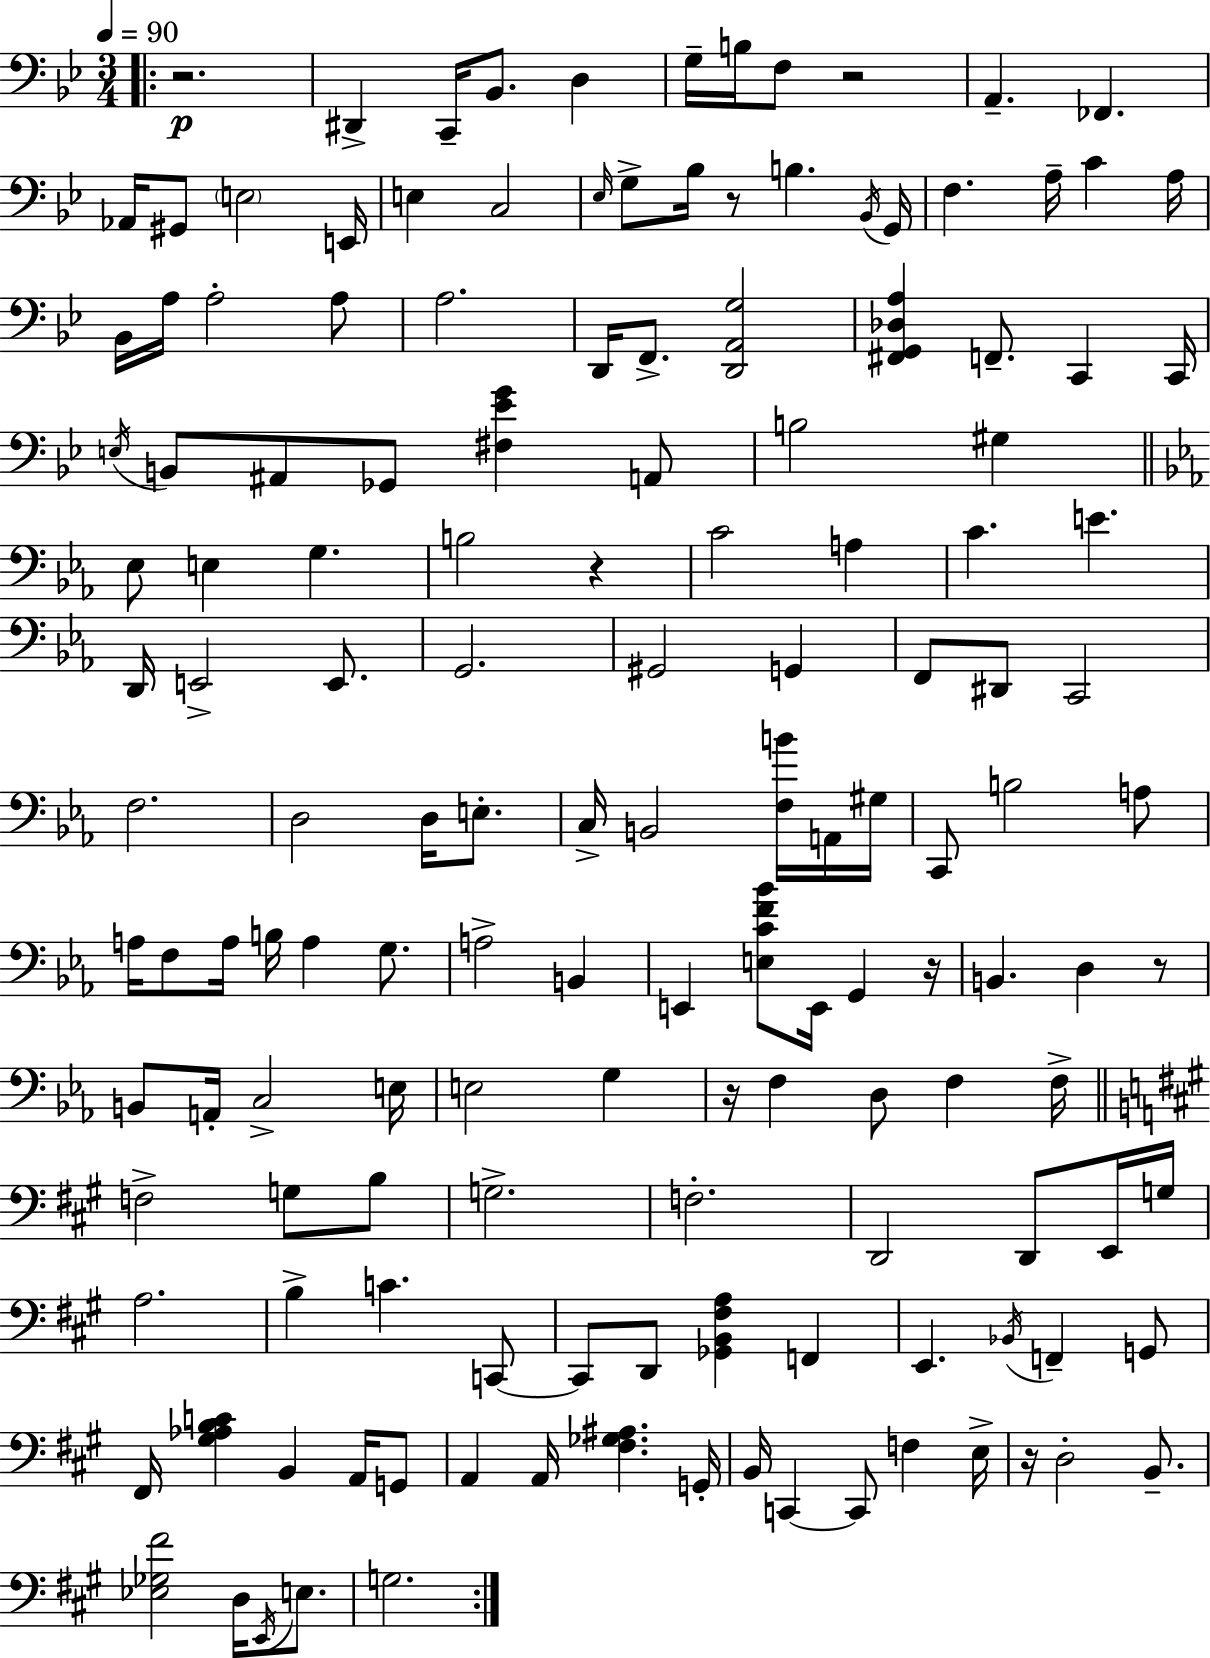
R/h. D#2/q C2/s Bb2/e. D3/q G3/s B3/s F3/e R/h A2/q. Fb2/q. Ab2/s G#2/e E3/h E2/s E3/q C3/h {Eb3/s} G3/e Bb3/s R/e B3/q. {Bb2/s} G2/s F3/q. A3/s C4/q A3/s Bb2/s A3/s A3/h A3/e A3/h. D2/s F2/e. [D2,A2,G3]/h [F#2,G2,Db3,A3]/q F2/e. C2/q C2/s {E3/s} B2/e A#2/e Gb2/e [F#3,Eb4,G4]/q A2/e B3/h G#3/q Eb3/e E3/q G3/q. B3/h R/q C4/h A3/q C4/q. E4/q. D2/s E2/h E2/e. G2/h. G#2/h G2/q F2/e D#2/e C2/h F3/h. D3/h D3/s E3/e. C3/s B2/h [F3,B4]/s A2/s G#3/s C2/e B3/h A3/e A3/s F3/e A3/s B3/s A3/q G3/e. A3/h B2/q E2/q [E3,C4,F4,Bb4]/e E2/s G2/q R/s B2/q. D3/q R/e B2/e A2/s C3/h E3/s E3/h G3/q R/s F3/q D3/e F3/q F3/s F3/h G3/e B3/e G3/h. F3/h. D2/h D2/e E2/s G3/s A3/h. B3/q C4/q. C2/e C2/e D2/e [Gb2,B2,F#3,A3]/q F2/q E2/q. {Bb2/s} F2/q G2/e F#2/s [G#3,Ab3,B3,C4]/q B2/q A2/s G2/e A2/q A2/s [F#3,Gb3,A#3]/q. G2/s B2/s C2/q C2/e F3/q E3/s R/s D3/h B2/e. [Eb3,Gb3,F#4]/h D3/s {E2/s} E3/e. G3/h.